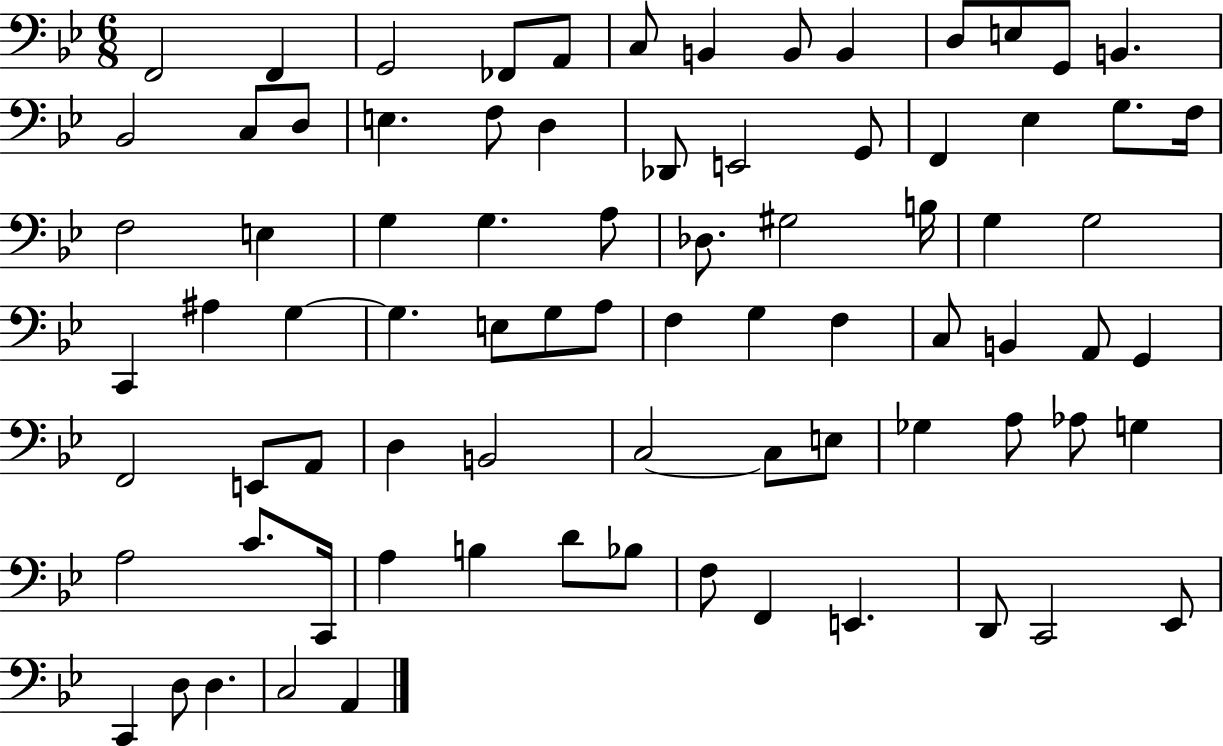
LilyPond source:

{
  \clef bass
  \numericTimeSignature
  \time 6/8
  \key bes \major
  f,2 f,4 | g,2 fes,8 a,8 | c8 b,4 b,8 b,4 | d8 e8 g,8 b,4. | \break bes,2 c8 d8 | e4. f8 d4 | des,8 e,2 g,8 | f,4 ees4 g8. f16 | \break f2 e4 | g4 g4. a8 | des8. gis2 b16 | g4 g2 | \break c,4 ais4 g4~ | g4. e8 g8 a8 | f4 g4 f4 | c8 b,4 a,8 g,4 | \break f,2 e,8 a,8 | d4 b,2 | c2~ c8 e8 | ges4 a8 aes8 g4 | \break a2 c'8. c,16 | a4 b4 d'8 bes8 | f8 f,4 e,4. | d,8 c,2 ees,8 | \break c,4 d8 d4. | c2 a,4 | \bar "|."
}